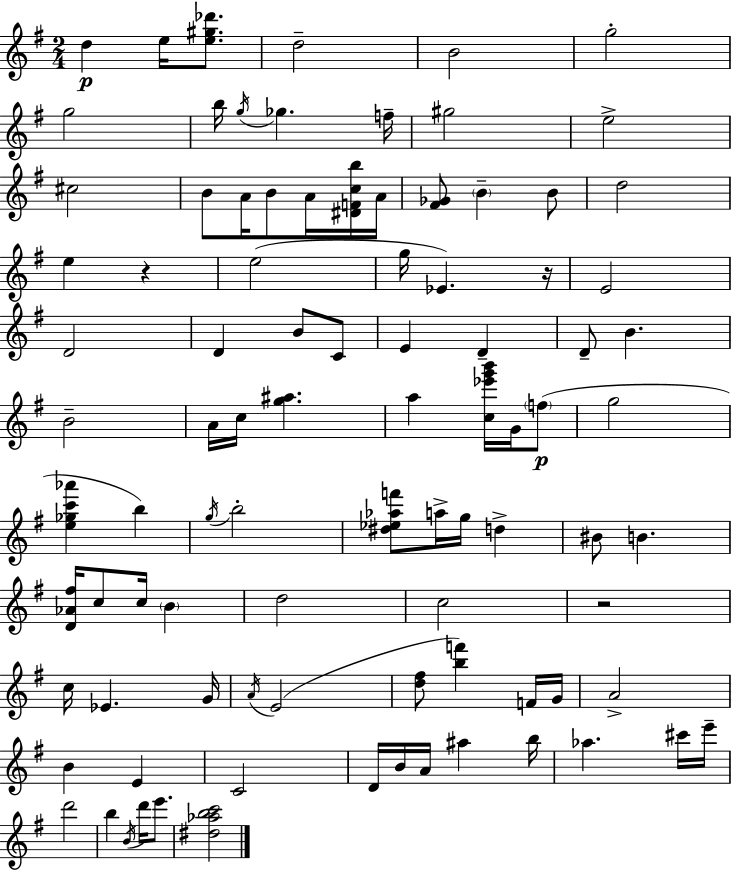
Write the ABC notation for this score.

X:1
T:
M:2/4
L:1/8
K:Em
!p!d2 e/2 [e^g_d']3/2 | !tenuto!d4 | B4 | .g4 |
g4 | b/2 {/g/2} _g3 !tenuto!=f/2 | ^g4 | !accent!e4 |
^c4 | B A/2 B A/2 [^D=Fcb]/2 A/2 | [F_G] !tenuto!B2 B | d4 |
e2 z2 | (e4 | g/2 _E3) z/2 | E4 |
D4 | D2 B C | E2 !tenuto!D2 | !tenuto!D B3 |
!tenuto!B4 | A/2 c/2 [g^a]3 | a2 [c_e'g'b']/2 G/2 (!p!=f | g4 |
[e_gc'_a']2 b2) | {/g/2} .b4 | [^d_e_a=f'] !accent!=a/2 g/2 !accent!=d2 | ^B =B3 |
[D_Af]/2 c c/2 B2 | d4 | c4 | z4 |
c/2 _E3 G/2 | {/A/2} (E4 | [df] [b=f']2) =F/2 G/2 | !accent!A4 |
B2 E2 | C4 | D/2 B/2 A/2 ^a2 b/2 | _a3 ^c'/2 !tenuto!e'/2 |
d'4 | b2 {/B/2} d'/2 e'3/2 | [^d_abc']4 |]